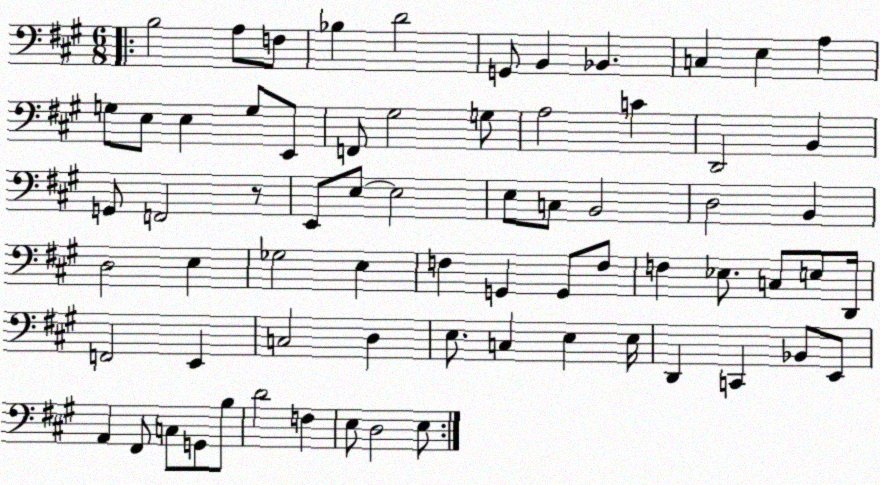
X:1
T:
M:6/8
L:1/8
K:A clef=bass
|: B,4 A, =F, | _B,2 D4 | =G,, B,,2 _B,,3 | =C,2 E,2 A,2 |
=G, E, E,2 =G, E,, | =F,, G,4 =G, | A,4 =C2 | D,,4 B,,2 |
=G,, =F,,4 z | E,, E,- E,4 | E, =C, B,,4 | D,4 B,,2 |
D,4 E,2 | _G,4 E,2 | =F,2 =G,,2 =G,, =F, | =F,2 _E,3/2 =C, =E, D,,/2 |
=F,,4 E,,2 | =C,4 D,2 | E,3/2 =C,2 E,2 E,/2 | D,,2 =C,,2 _B,, E,, |
A,,2 F,, =C, =G,, B, | D4 =F,2 | E, D,4 E, :|